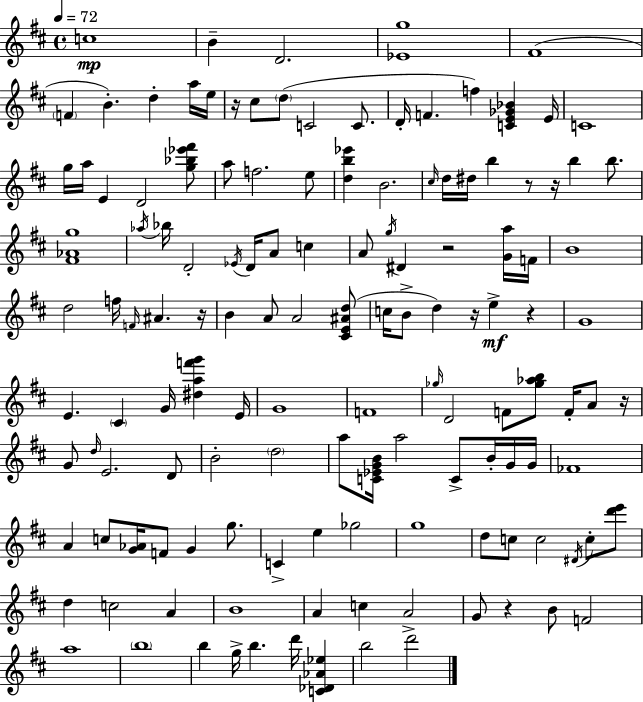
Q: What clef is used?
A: treble